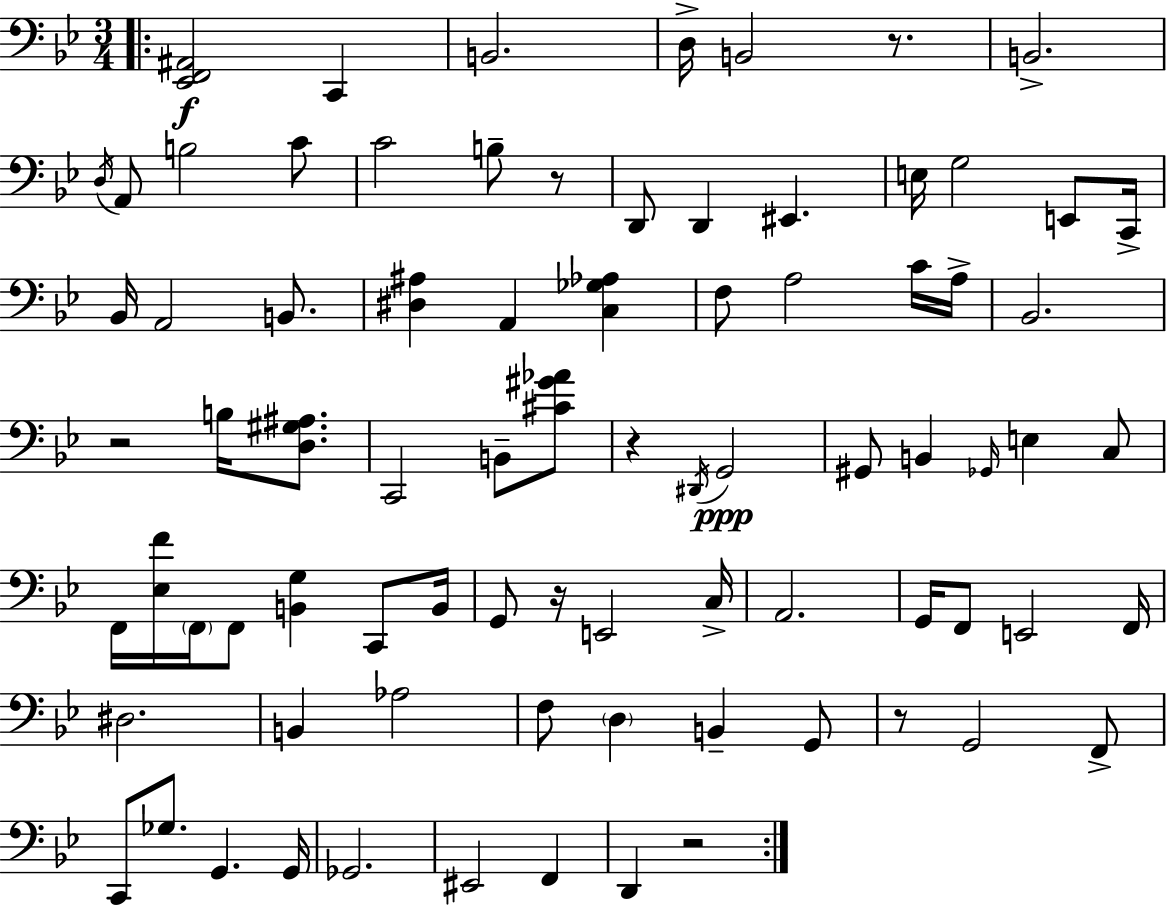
[Eb2,F2,A#2]/h C2/q B2/h. D3/s B2/h R/e. B2/h. {D3/s} A2/e B3/h C4/e C4/h B3/e R/e D2/e D2/q E#2/q. E3/s G3/h E2/e C2/s Bb2/s A2/h B2/e. [D#3,A#3]/q A2/q [C3,Gb3,Ab3]/q F3/e A3/h C4/s A3/s Bb2/h. R/h B3/s [D3,G#3,A#3]/e. C2/h B2/e [C#4,G#4,Ab4]/e R/q {D#2/s} G2/h G#2/e B2/q {Gb2/s} E3/q C3/e F2/s [Eb3,F4]/s F2/s F2/e [B2,G3]/q C2/e B2/s G2/e R/s E2/h C3/s A2/h. G2/s F2/e E2/h F2/s D#3/h. B2/q Ab3/h F3/e D3/q B2/q G2/e R/e G2/h F2/e C2/e Gb3/e. G2/q. G2/s Gb2/h. E#2/h F2/q D2/q R/h